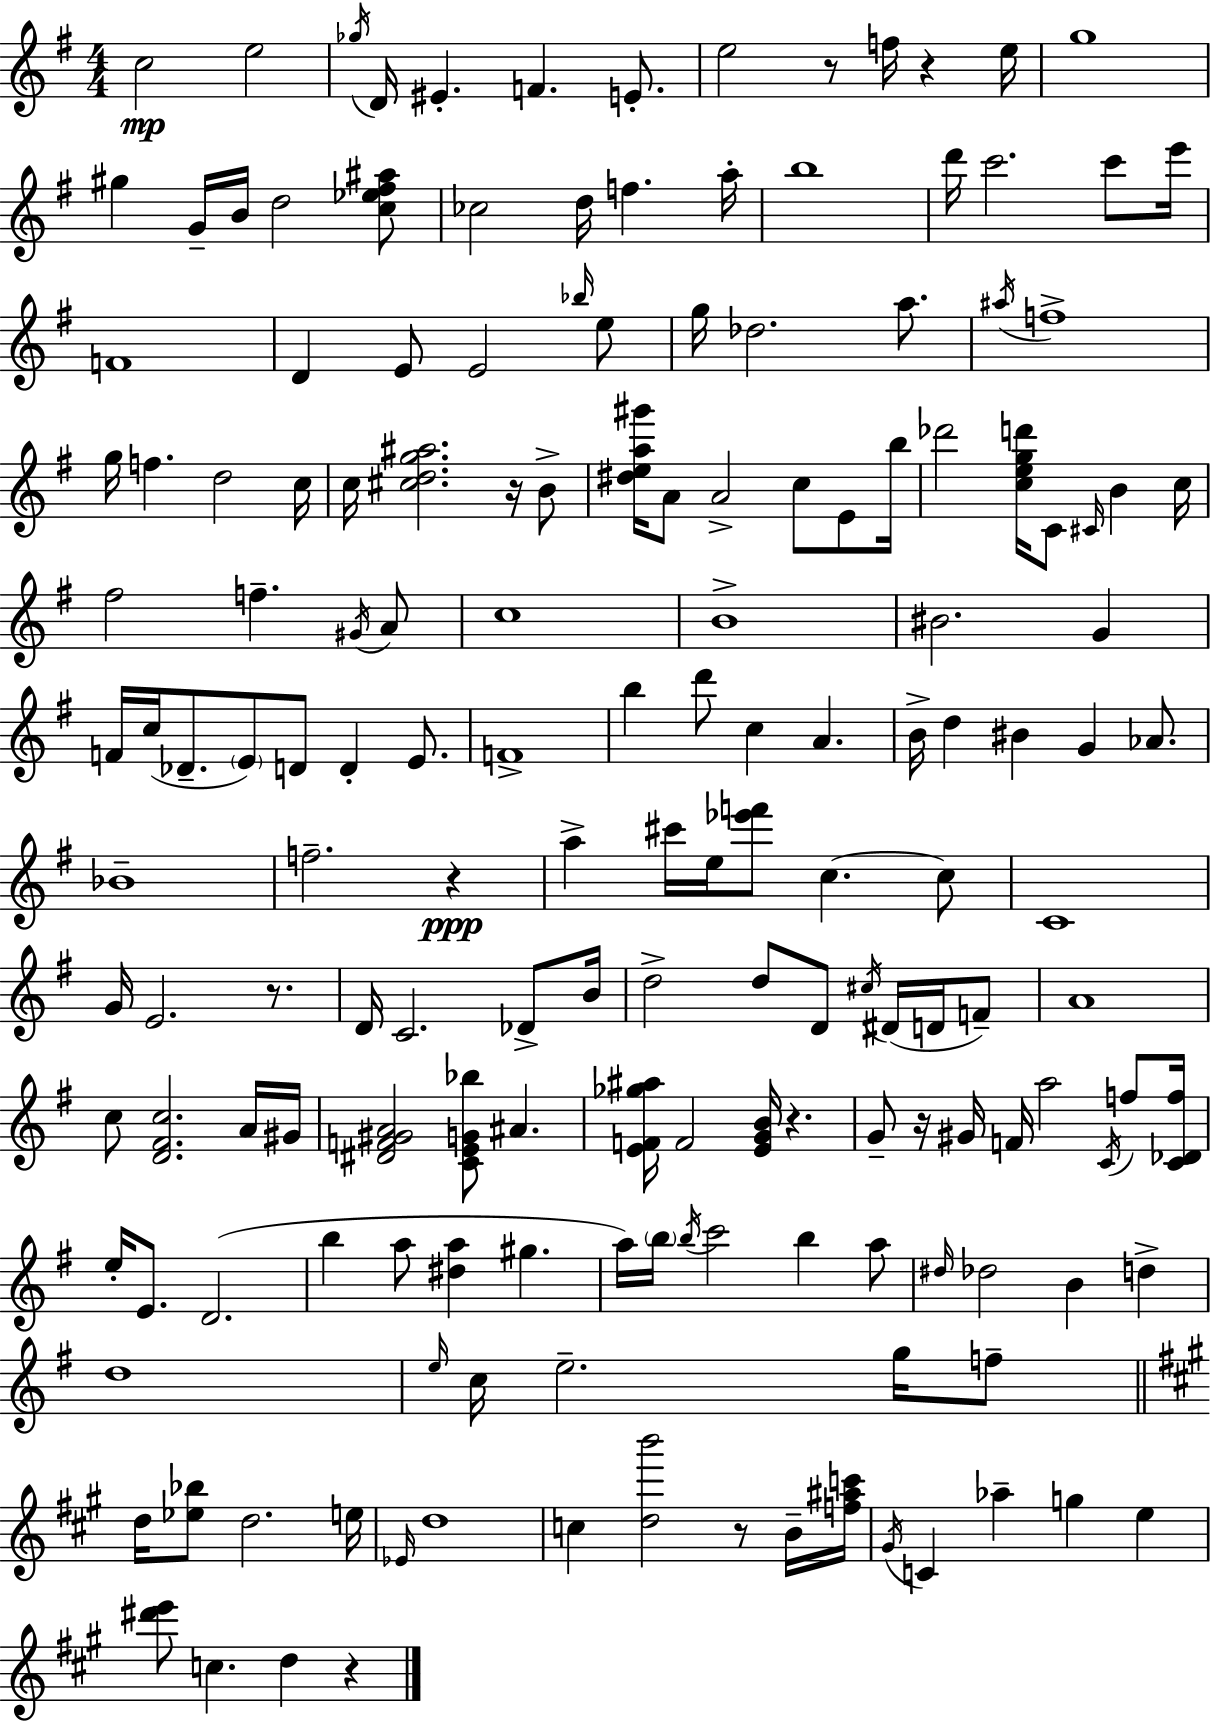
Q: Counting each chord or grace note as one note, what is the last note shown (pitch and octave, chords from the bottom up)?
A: D5